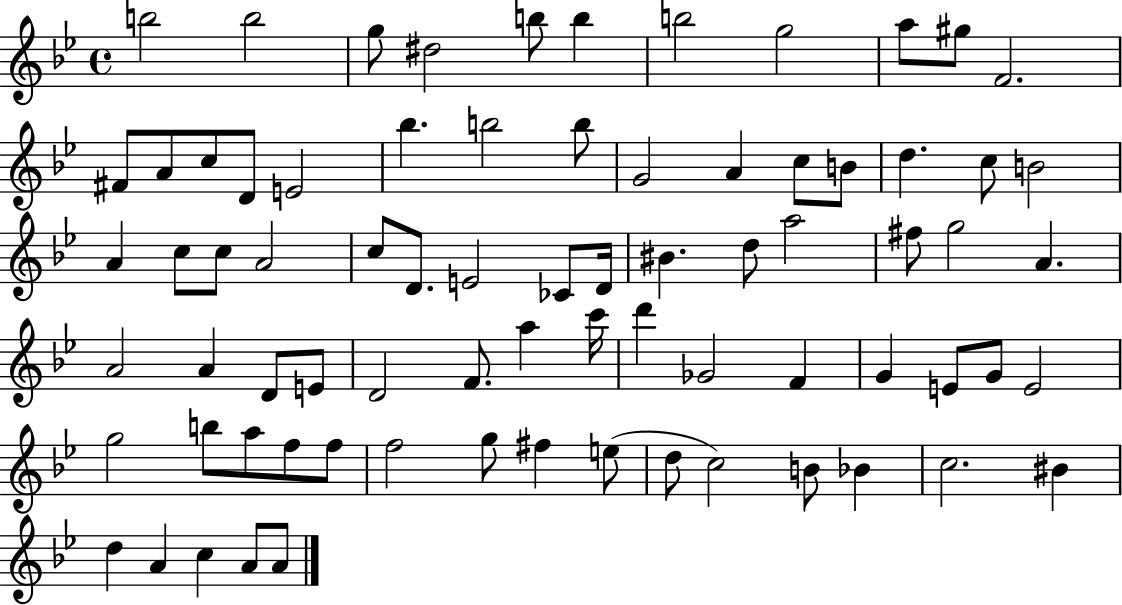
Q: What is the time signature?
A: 4/4